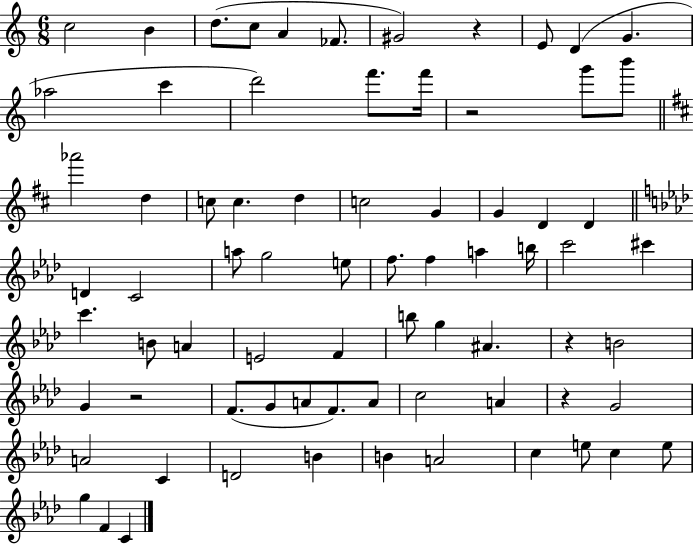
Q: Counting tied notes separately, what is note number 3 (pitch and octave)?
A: D5